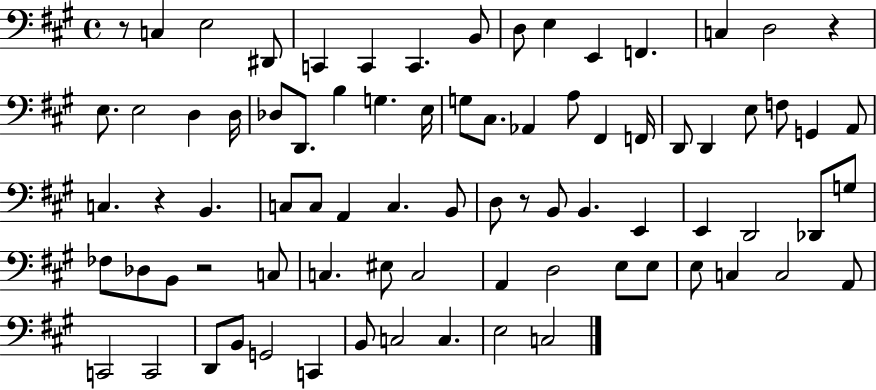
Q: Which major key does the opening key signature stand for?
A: A major